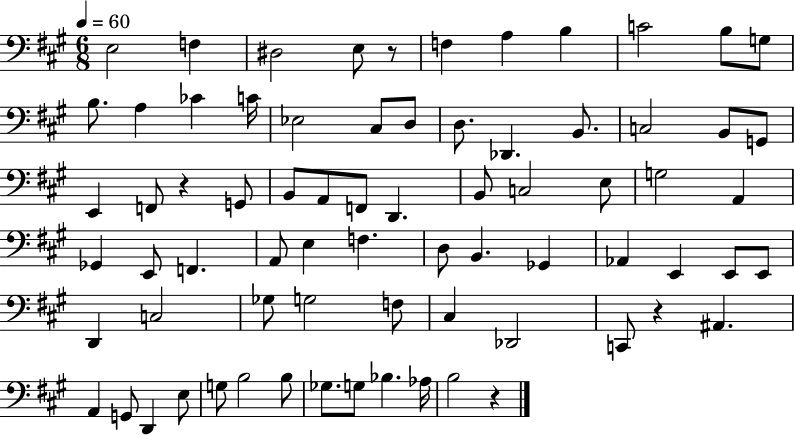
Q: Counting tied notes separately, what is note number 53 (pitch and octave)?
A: F3